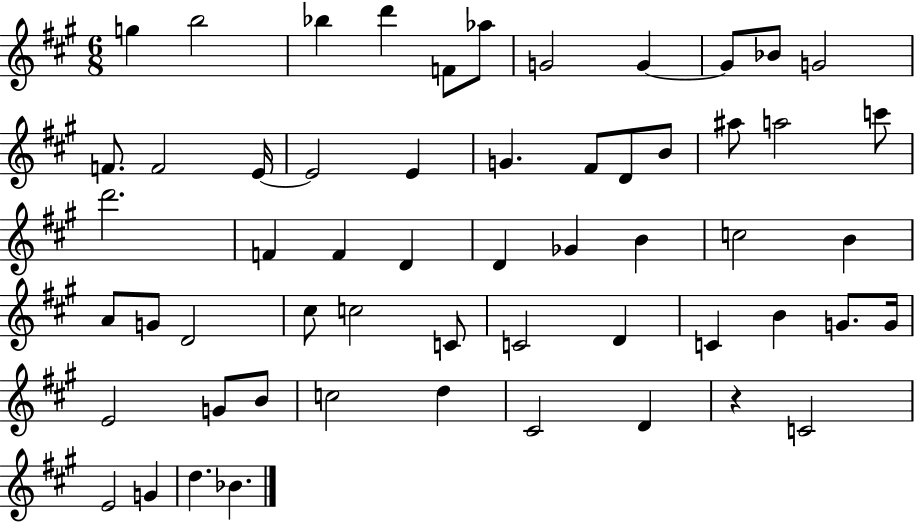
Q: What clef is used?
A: treble